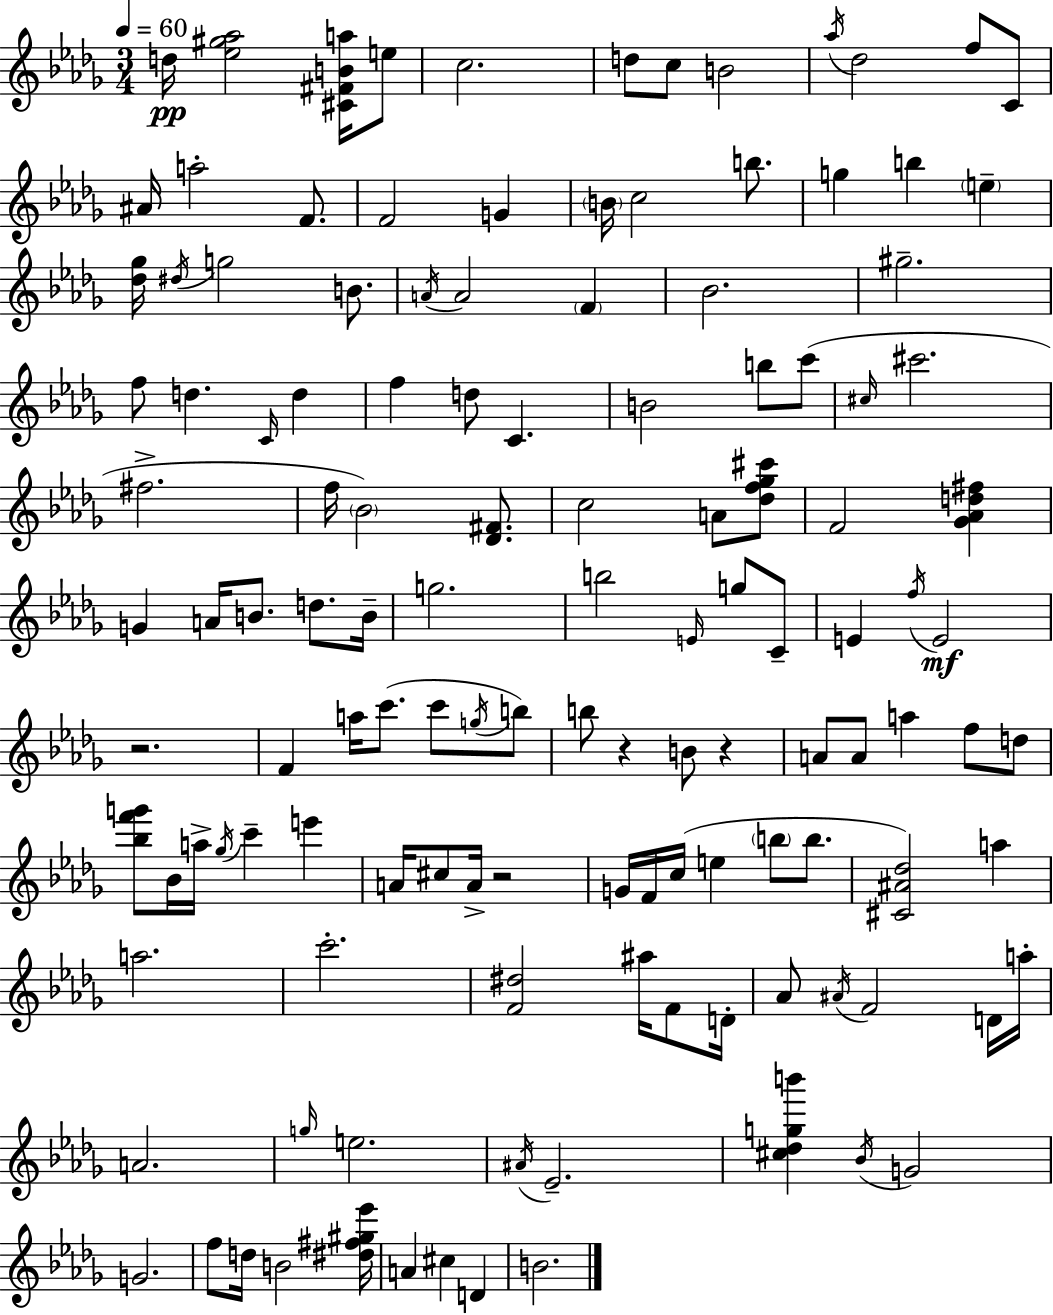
X:1
T:
M:3/4
L:1/8
Q:1/4=60
K:Bbm
!pp!=d/2 [e^ga]4 [^C^F=B=a]/2 =e | c6 | =d c =B4 | {/a/2} d4 f C |
^A/2 .=a4 F3/2 | F4 =G2 | =B/2 c4 =b3/2 | =g2 =b2 !tenuto!=e2 |
[dg]/2 {/^d/2} =g4 =B3/2 | {/=A/2} =A4 F2 | B6 | !tenuto!^g6 |
f =d3 {C/2} =d2 | f2 =d C3 | =B4 =b (c' | {^c/2} ^c'6 |
!accent!^f6 | f/2 B4) [D^F]3/2 | c4 =A [dfg^c'] | F4 [GA=d^f]2 |
=G2 =A/2 =B3/2 =d3/2 !tenuto!=B/2 | =g6 | =b4 {=E/2} =g !tenuto!C | =E2 {/f/2} !mf!=E4 |
z6 | F2 =a/2 (c'3/2 c' {/=g/2} =b) | =b z2 =B z2 | =A =A =a2 f =d |
[bf'=g'] B/2 !accent!=a/2 {/_g/2} !tenuto!c'2 =e'2 | =A/2 ^c !accent!=A/2 z4 | =G/2 F/2 (c/2 =e2 =b =b3/2 | [^C^Ad]4) =a2 |
=a6 | .c'6 | [F^d]4 ^a/2 F .=D/2 | A {/^A/2} F4 =D/2 .=a/2 |
=A6 | {=g/2} =e6 | {/^A/2} !tenuto!E6 | [^cd=g=b']2 {/_B/2} =G4 |
=G6 | f =d/2 =B4 [^d^f^ge']/2 | =A2 ^c2 =D2 | =B6 |]